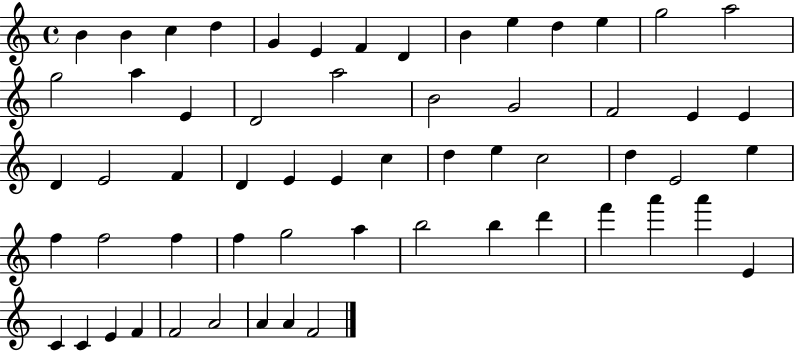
B4/q B4/q C5/q D5/q G4/q E4/q F4/q D4/q B4/q E5/q D5/q E5/q G5/h A5/h G5/h A5/q E4/q D4/h A5/h B4/h G4/h F4/h E4/q E4/q D4/q E4/h F4/q D4/q E4/q E4/q C5/q D5/q E5/q C5/h D5/q E4/h E5/q F5/q F5/h F5/q F5/q G5/h A5/q B5/h B5/q D6/q F6/q A6/q A6/q E4/q C4/q C4/q E4/q F4/q F4/h A4/h A4/q A4/q F4/h